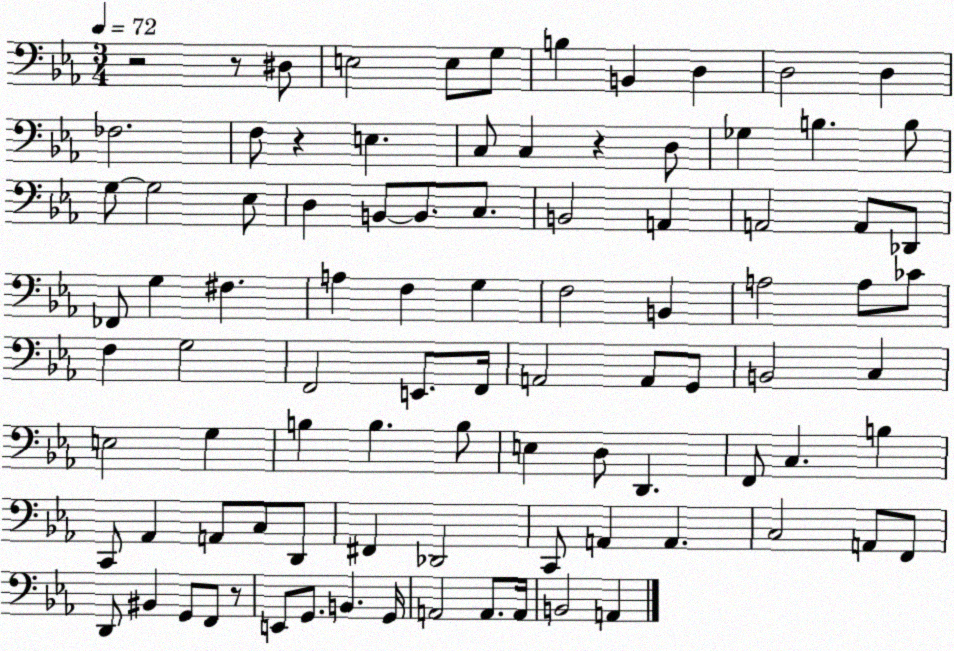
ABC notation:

X:1
T:
M:3/4
L:1/8
Q:1/4=72
K:Eb clef=bass
z4 z ^D, | =E,4 =E, G, | =B,2 =B,,2 D,2 | D,4 D,2 |
_F,6 | F, z2 =E,3 | C, C,2 z2 D, | _G,2 =B,3 =B, |
G,- G,4 E, | D,2 =B,,- =B,,3/2 C,3/2 | =B,,4 =A,,2 | =A,,4 =A,, _D,, |
_F,, G,2 ^F,3 | =A,2 F,2 G,2 | F,4 =B,,2 | =A,4 =A, _C |
F,2 G,4 | F,,4 =E,,3/2 F,,/2 | =A,,4 =A,, G,, | =B,,4 C,2 |
=E,4 G,2 | =B,2 =B,3 =B, | =E,2 D, D,,3 | F,, C,3 =B,2 |
C,, A,,2 =A,, C, D,, | ^F,,2 _D,,4 | C,, =A,,2 =A,,3 | C,4 =A,, F,, |
D,, ^B,,2 G,, F,, z | =E,, G,,3/2 =B,,3 G,,/2 | =A,,4 =A,,3/2 =A,,/2 | =B,,4 =A,,2 |]